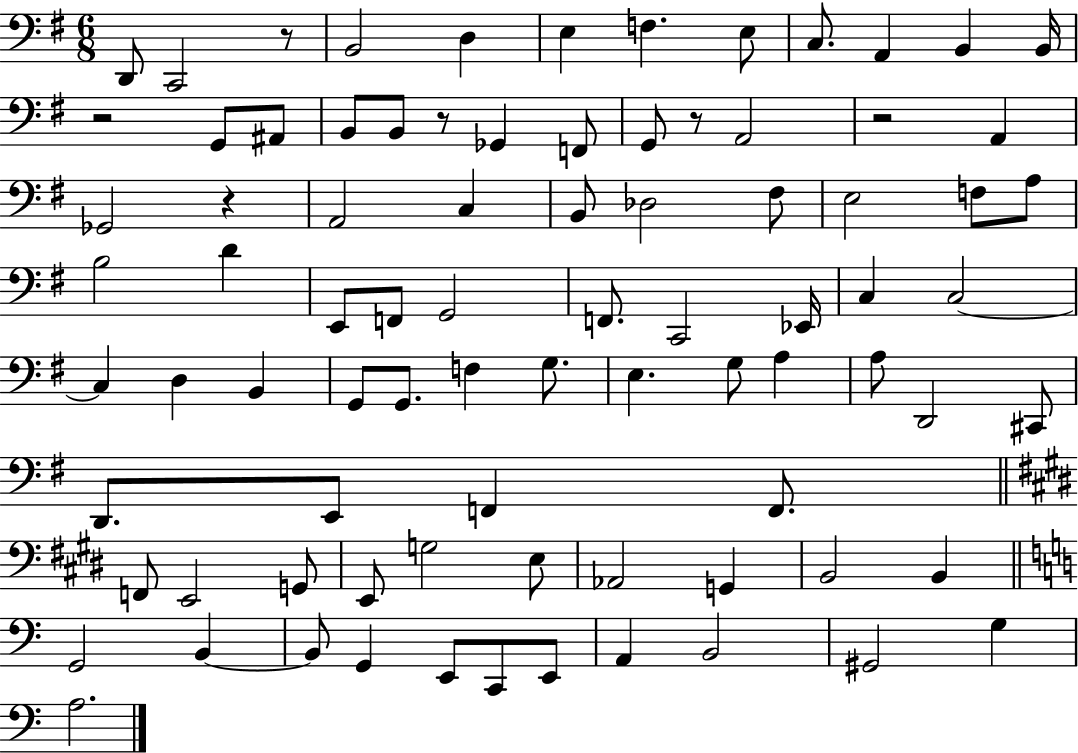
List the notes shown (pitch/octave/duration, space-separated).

D2/e C2/h R/e B2/h D3/q E3/q F3/q. E3/e C3/e. A2/q B2/q B2/s R/h G2/e A#2/e B2/e B2/e R/e Gb2/q F2/e G2/e R/e A2/h R/h A2/q Gb2/h R/q A2/h C3/q B2/e Db3/h F#3/e E3/h F3/e A3/e B3/h D4/q E2/e F2/e G2/h F2/e. C2/h Eb2/s C3/q C3/h C3/q D3/q B2/q G2/e G2/e. F3/q G3/e. E3/q. G3/e A3/q A3/e D2/h C#2/e D2/e. E2/e F2/q F2/e. F2/e E2/h G2/e E2/e G3/h E3/e Ab2/h G2/q B2/h B2/q G2/h B2/q B2/e G2/q E2/e C2/e E2/e A2/q B2/h G#2/h G3/q A3/h.